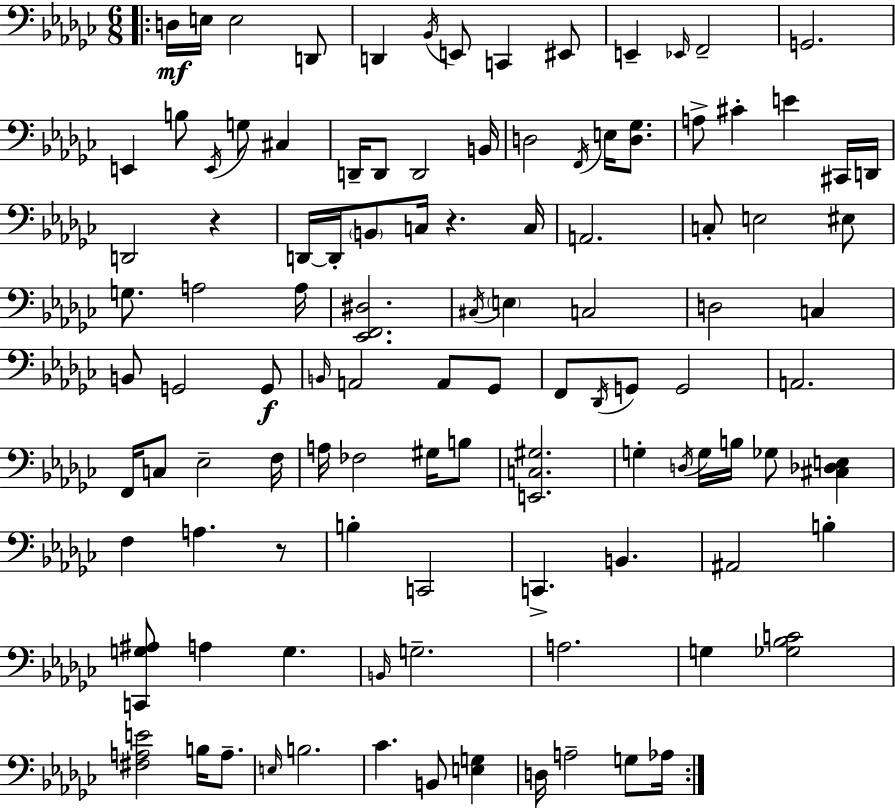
D3/s E3/s E3/h D2/e D2/q {Bb2/s} E2/e C2/q E#2/e E2/q {Eb2/s} F2/h G2/h. E2/q B3/e {E2/s} G3/e C#3/q D2/s D2/e D2/h B2/s D3/h {F2/s} E3/s [D3,Gb3]/e. A3/e C#4/q E4/q C#2/s D2/s D2/h R/q D2/s D2/s B2/e C3/s R/q. C3/s A2/h. C3/e E3/h E#3/e G3/e. A3/h A3/s [Eb2,F2,D#3]/h. {C#3/s} E3/q C3/h D3/h C3/q B2/e G2/h G2/e {B2/s} A2/h A2/e Gb2/e F2/e {Db2/s} G2/e G2/h A2/h. F2/s C3/e Eb3/h F3/s A3/s Fb3/h G#3/s B3/e [E2,C3,G#3]/h. G3/q {D3/s} G3/s B3/s Gb3/e [C#3,Db3,E3]/q F3/q A3/q. R/e B3/q C2/h C2/q. B2/q. A#2/h B3/q [C2,G3,A#3]/e A3/q G3/q. {B2/s} G3/h. A3/h. G3/q [Gb3,Bb3,C4]/h [F#3,A3,E4]/h B3/s A3/e. {E3/s} B3/h. Cb4/q. B2/e [E3,G3]/q D3/s A3/h G3/e Ab3/s